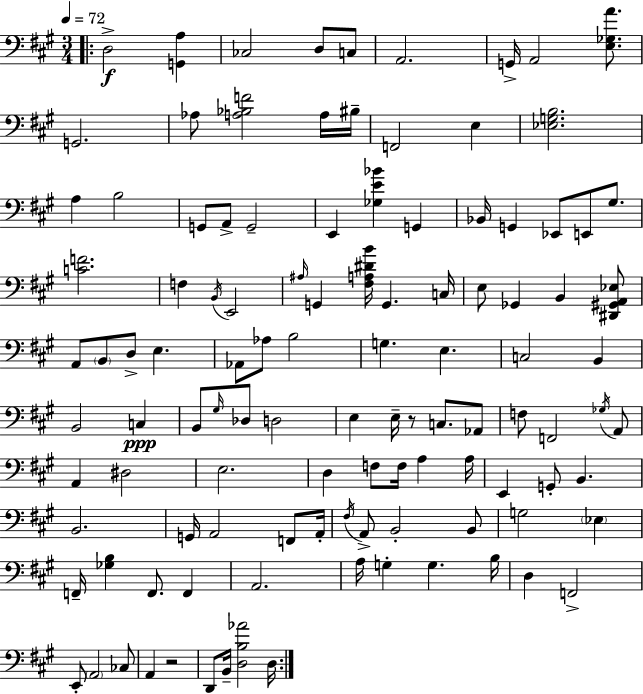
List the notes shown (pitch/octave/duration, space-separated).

D3/h [G2,A3]/q Cb3/h D3/e C3/e A2/h. G2/s A2/h [E3,Gb3,A4]/e. G2/h. Ab3/e [A3,Bb3,F4]/h A3/s B#3/s F2/h E3/q [Eb3,G3,B3]/h. A3/q B3/h G2/e A2/e G2/h E2/q [Gb3,E4,Bb4]/q G2/q Bb2/s G2/q Eb2/e E2/e G#3/e. [C4,F4]/h. F3/q {B2/s} E2/h {A#3/s} G2/q [F#3,A3,D#4,B4]/s G2/q. C3/s E3/e Gb2/q B2/q [D#2,G#2,A2,Eb3]/e A2/e B2/e D3/e E3/q. Ab2/e Ab3/e B3/h G3/q. E3/q. C3/h B2/q B2/h C3/q B2/e {G#3/s} Db3/e D3/h E3/q E3/s R/e C3/e. Ab2/e F3/e F2/h {Gb3/s} A2/e A2/q D#3/h E3/h. D3/q F3/e F3/s A3/q A3/s E2/q G2/e B2/q. B2/h. G2/s A2/h F2/e A2/s {F#3/s} A2/e B2/h B2/e G3/h Eb3/q F2/s [Gb3,B3]/q F2/e. F2/q A2/h. A3/s G3/q G3/q. B3/s D3/q F2/h E2/e A2/h Cb3/e A2/q R/h D2/e B2/s [D3,B3,Ab4]/h D3/s